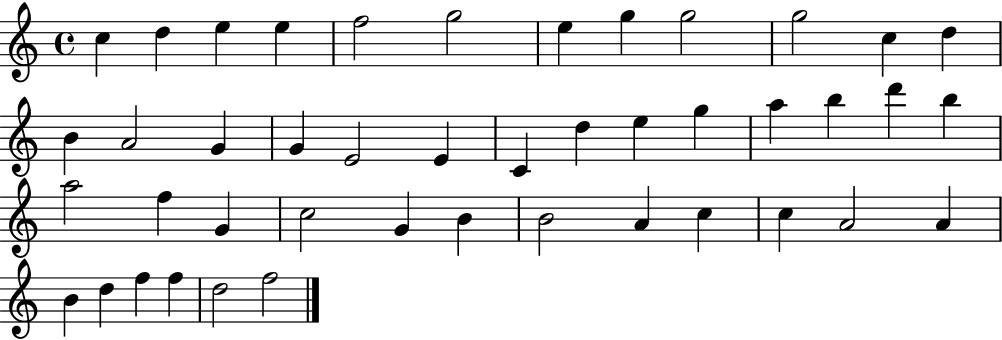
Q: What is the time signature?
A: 4/4